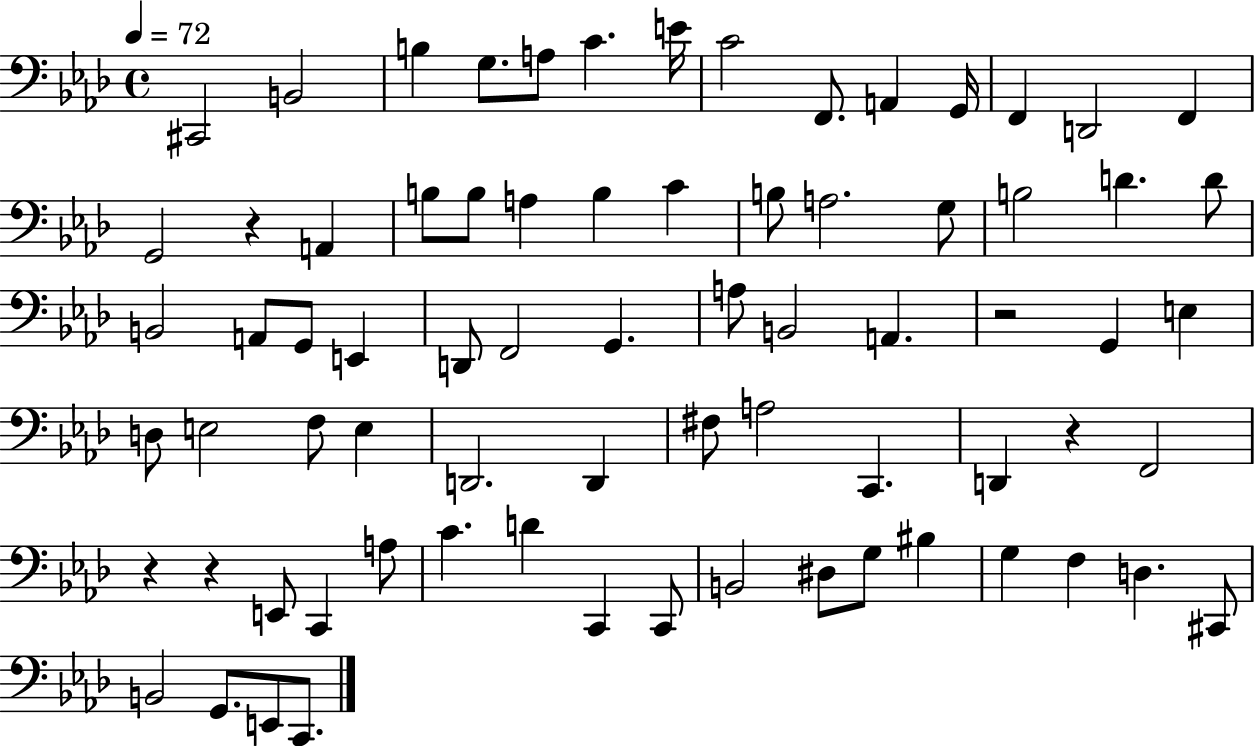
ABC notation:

X:1
T:
M:C
L:1/8
Q:1/4=72
K:Ab clef=bass
^C,,4 =B,,4 | =B,2 G,3/2 =A, C3 =E/2 | C4 F,,3/2 =A,,2 G,,/2 | F,,2 =D,,4 F,,2 |
G,,4 z2 =A,,2 | =B, =B, =A,2 =B,2 C2 | =B, =A,6 G, | =B,4 =D3 =D |
=B,,4 =A,, G,, =E,,2 | =D,, F,,4 G,,3 | =A, =B,,4 =A,,3 | z4 G,,2 =E,2 |
=D, =E,4 F, =E,2 | =D,,6 =D,,2 | ^F, =A,4 C,,3 | =D,,2 z2 F,,4 |
z2 z2 =E,, C,,2 =A, | C3 =D2 C,,2 C,, | =B,,4 ^D, G, ^B,2 | G,2 F,2 =D,3 ^C,, |
=B,,4 G,,3/2 =E,, C,,3/2 |]